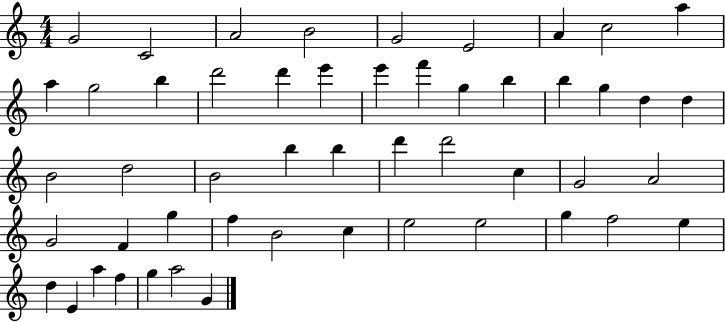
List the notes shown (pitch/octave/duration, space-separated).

G4/h C4/h A4/h B4/h G4/h E4/h A4/q C5/h A5/q A5/q G5/h B5/q D6/h D6/q E6/q E6/q F6/q G5/q B5/q B5/q G5/q D5/q D5/q B4/h D5/h B4/h B5/q B5/q D6/q D6/h C5/q G4/h A4/h G4/h F4/q G5/q F5/q B4/h C5/q E5/h E5/h G5/q F5/h E5/q D5/q E4/q A5/q F5/q G5/q A5/h G4/q